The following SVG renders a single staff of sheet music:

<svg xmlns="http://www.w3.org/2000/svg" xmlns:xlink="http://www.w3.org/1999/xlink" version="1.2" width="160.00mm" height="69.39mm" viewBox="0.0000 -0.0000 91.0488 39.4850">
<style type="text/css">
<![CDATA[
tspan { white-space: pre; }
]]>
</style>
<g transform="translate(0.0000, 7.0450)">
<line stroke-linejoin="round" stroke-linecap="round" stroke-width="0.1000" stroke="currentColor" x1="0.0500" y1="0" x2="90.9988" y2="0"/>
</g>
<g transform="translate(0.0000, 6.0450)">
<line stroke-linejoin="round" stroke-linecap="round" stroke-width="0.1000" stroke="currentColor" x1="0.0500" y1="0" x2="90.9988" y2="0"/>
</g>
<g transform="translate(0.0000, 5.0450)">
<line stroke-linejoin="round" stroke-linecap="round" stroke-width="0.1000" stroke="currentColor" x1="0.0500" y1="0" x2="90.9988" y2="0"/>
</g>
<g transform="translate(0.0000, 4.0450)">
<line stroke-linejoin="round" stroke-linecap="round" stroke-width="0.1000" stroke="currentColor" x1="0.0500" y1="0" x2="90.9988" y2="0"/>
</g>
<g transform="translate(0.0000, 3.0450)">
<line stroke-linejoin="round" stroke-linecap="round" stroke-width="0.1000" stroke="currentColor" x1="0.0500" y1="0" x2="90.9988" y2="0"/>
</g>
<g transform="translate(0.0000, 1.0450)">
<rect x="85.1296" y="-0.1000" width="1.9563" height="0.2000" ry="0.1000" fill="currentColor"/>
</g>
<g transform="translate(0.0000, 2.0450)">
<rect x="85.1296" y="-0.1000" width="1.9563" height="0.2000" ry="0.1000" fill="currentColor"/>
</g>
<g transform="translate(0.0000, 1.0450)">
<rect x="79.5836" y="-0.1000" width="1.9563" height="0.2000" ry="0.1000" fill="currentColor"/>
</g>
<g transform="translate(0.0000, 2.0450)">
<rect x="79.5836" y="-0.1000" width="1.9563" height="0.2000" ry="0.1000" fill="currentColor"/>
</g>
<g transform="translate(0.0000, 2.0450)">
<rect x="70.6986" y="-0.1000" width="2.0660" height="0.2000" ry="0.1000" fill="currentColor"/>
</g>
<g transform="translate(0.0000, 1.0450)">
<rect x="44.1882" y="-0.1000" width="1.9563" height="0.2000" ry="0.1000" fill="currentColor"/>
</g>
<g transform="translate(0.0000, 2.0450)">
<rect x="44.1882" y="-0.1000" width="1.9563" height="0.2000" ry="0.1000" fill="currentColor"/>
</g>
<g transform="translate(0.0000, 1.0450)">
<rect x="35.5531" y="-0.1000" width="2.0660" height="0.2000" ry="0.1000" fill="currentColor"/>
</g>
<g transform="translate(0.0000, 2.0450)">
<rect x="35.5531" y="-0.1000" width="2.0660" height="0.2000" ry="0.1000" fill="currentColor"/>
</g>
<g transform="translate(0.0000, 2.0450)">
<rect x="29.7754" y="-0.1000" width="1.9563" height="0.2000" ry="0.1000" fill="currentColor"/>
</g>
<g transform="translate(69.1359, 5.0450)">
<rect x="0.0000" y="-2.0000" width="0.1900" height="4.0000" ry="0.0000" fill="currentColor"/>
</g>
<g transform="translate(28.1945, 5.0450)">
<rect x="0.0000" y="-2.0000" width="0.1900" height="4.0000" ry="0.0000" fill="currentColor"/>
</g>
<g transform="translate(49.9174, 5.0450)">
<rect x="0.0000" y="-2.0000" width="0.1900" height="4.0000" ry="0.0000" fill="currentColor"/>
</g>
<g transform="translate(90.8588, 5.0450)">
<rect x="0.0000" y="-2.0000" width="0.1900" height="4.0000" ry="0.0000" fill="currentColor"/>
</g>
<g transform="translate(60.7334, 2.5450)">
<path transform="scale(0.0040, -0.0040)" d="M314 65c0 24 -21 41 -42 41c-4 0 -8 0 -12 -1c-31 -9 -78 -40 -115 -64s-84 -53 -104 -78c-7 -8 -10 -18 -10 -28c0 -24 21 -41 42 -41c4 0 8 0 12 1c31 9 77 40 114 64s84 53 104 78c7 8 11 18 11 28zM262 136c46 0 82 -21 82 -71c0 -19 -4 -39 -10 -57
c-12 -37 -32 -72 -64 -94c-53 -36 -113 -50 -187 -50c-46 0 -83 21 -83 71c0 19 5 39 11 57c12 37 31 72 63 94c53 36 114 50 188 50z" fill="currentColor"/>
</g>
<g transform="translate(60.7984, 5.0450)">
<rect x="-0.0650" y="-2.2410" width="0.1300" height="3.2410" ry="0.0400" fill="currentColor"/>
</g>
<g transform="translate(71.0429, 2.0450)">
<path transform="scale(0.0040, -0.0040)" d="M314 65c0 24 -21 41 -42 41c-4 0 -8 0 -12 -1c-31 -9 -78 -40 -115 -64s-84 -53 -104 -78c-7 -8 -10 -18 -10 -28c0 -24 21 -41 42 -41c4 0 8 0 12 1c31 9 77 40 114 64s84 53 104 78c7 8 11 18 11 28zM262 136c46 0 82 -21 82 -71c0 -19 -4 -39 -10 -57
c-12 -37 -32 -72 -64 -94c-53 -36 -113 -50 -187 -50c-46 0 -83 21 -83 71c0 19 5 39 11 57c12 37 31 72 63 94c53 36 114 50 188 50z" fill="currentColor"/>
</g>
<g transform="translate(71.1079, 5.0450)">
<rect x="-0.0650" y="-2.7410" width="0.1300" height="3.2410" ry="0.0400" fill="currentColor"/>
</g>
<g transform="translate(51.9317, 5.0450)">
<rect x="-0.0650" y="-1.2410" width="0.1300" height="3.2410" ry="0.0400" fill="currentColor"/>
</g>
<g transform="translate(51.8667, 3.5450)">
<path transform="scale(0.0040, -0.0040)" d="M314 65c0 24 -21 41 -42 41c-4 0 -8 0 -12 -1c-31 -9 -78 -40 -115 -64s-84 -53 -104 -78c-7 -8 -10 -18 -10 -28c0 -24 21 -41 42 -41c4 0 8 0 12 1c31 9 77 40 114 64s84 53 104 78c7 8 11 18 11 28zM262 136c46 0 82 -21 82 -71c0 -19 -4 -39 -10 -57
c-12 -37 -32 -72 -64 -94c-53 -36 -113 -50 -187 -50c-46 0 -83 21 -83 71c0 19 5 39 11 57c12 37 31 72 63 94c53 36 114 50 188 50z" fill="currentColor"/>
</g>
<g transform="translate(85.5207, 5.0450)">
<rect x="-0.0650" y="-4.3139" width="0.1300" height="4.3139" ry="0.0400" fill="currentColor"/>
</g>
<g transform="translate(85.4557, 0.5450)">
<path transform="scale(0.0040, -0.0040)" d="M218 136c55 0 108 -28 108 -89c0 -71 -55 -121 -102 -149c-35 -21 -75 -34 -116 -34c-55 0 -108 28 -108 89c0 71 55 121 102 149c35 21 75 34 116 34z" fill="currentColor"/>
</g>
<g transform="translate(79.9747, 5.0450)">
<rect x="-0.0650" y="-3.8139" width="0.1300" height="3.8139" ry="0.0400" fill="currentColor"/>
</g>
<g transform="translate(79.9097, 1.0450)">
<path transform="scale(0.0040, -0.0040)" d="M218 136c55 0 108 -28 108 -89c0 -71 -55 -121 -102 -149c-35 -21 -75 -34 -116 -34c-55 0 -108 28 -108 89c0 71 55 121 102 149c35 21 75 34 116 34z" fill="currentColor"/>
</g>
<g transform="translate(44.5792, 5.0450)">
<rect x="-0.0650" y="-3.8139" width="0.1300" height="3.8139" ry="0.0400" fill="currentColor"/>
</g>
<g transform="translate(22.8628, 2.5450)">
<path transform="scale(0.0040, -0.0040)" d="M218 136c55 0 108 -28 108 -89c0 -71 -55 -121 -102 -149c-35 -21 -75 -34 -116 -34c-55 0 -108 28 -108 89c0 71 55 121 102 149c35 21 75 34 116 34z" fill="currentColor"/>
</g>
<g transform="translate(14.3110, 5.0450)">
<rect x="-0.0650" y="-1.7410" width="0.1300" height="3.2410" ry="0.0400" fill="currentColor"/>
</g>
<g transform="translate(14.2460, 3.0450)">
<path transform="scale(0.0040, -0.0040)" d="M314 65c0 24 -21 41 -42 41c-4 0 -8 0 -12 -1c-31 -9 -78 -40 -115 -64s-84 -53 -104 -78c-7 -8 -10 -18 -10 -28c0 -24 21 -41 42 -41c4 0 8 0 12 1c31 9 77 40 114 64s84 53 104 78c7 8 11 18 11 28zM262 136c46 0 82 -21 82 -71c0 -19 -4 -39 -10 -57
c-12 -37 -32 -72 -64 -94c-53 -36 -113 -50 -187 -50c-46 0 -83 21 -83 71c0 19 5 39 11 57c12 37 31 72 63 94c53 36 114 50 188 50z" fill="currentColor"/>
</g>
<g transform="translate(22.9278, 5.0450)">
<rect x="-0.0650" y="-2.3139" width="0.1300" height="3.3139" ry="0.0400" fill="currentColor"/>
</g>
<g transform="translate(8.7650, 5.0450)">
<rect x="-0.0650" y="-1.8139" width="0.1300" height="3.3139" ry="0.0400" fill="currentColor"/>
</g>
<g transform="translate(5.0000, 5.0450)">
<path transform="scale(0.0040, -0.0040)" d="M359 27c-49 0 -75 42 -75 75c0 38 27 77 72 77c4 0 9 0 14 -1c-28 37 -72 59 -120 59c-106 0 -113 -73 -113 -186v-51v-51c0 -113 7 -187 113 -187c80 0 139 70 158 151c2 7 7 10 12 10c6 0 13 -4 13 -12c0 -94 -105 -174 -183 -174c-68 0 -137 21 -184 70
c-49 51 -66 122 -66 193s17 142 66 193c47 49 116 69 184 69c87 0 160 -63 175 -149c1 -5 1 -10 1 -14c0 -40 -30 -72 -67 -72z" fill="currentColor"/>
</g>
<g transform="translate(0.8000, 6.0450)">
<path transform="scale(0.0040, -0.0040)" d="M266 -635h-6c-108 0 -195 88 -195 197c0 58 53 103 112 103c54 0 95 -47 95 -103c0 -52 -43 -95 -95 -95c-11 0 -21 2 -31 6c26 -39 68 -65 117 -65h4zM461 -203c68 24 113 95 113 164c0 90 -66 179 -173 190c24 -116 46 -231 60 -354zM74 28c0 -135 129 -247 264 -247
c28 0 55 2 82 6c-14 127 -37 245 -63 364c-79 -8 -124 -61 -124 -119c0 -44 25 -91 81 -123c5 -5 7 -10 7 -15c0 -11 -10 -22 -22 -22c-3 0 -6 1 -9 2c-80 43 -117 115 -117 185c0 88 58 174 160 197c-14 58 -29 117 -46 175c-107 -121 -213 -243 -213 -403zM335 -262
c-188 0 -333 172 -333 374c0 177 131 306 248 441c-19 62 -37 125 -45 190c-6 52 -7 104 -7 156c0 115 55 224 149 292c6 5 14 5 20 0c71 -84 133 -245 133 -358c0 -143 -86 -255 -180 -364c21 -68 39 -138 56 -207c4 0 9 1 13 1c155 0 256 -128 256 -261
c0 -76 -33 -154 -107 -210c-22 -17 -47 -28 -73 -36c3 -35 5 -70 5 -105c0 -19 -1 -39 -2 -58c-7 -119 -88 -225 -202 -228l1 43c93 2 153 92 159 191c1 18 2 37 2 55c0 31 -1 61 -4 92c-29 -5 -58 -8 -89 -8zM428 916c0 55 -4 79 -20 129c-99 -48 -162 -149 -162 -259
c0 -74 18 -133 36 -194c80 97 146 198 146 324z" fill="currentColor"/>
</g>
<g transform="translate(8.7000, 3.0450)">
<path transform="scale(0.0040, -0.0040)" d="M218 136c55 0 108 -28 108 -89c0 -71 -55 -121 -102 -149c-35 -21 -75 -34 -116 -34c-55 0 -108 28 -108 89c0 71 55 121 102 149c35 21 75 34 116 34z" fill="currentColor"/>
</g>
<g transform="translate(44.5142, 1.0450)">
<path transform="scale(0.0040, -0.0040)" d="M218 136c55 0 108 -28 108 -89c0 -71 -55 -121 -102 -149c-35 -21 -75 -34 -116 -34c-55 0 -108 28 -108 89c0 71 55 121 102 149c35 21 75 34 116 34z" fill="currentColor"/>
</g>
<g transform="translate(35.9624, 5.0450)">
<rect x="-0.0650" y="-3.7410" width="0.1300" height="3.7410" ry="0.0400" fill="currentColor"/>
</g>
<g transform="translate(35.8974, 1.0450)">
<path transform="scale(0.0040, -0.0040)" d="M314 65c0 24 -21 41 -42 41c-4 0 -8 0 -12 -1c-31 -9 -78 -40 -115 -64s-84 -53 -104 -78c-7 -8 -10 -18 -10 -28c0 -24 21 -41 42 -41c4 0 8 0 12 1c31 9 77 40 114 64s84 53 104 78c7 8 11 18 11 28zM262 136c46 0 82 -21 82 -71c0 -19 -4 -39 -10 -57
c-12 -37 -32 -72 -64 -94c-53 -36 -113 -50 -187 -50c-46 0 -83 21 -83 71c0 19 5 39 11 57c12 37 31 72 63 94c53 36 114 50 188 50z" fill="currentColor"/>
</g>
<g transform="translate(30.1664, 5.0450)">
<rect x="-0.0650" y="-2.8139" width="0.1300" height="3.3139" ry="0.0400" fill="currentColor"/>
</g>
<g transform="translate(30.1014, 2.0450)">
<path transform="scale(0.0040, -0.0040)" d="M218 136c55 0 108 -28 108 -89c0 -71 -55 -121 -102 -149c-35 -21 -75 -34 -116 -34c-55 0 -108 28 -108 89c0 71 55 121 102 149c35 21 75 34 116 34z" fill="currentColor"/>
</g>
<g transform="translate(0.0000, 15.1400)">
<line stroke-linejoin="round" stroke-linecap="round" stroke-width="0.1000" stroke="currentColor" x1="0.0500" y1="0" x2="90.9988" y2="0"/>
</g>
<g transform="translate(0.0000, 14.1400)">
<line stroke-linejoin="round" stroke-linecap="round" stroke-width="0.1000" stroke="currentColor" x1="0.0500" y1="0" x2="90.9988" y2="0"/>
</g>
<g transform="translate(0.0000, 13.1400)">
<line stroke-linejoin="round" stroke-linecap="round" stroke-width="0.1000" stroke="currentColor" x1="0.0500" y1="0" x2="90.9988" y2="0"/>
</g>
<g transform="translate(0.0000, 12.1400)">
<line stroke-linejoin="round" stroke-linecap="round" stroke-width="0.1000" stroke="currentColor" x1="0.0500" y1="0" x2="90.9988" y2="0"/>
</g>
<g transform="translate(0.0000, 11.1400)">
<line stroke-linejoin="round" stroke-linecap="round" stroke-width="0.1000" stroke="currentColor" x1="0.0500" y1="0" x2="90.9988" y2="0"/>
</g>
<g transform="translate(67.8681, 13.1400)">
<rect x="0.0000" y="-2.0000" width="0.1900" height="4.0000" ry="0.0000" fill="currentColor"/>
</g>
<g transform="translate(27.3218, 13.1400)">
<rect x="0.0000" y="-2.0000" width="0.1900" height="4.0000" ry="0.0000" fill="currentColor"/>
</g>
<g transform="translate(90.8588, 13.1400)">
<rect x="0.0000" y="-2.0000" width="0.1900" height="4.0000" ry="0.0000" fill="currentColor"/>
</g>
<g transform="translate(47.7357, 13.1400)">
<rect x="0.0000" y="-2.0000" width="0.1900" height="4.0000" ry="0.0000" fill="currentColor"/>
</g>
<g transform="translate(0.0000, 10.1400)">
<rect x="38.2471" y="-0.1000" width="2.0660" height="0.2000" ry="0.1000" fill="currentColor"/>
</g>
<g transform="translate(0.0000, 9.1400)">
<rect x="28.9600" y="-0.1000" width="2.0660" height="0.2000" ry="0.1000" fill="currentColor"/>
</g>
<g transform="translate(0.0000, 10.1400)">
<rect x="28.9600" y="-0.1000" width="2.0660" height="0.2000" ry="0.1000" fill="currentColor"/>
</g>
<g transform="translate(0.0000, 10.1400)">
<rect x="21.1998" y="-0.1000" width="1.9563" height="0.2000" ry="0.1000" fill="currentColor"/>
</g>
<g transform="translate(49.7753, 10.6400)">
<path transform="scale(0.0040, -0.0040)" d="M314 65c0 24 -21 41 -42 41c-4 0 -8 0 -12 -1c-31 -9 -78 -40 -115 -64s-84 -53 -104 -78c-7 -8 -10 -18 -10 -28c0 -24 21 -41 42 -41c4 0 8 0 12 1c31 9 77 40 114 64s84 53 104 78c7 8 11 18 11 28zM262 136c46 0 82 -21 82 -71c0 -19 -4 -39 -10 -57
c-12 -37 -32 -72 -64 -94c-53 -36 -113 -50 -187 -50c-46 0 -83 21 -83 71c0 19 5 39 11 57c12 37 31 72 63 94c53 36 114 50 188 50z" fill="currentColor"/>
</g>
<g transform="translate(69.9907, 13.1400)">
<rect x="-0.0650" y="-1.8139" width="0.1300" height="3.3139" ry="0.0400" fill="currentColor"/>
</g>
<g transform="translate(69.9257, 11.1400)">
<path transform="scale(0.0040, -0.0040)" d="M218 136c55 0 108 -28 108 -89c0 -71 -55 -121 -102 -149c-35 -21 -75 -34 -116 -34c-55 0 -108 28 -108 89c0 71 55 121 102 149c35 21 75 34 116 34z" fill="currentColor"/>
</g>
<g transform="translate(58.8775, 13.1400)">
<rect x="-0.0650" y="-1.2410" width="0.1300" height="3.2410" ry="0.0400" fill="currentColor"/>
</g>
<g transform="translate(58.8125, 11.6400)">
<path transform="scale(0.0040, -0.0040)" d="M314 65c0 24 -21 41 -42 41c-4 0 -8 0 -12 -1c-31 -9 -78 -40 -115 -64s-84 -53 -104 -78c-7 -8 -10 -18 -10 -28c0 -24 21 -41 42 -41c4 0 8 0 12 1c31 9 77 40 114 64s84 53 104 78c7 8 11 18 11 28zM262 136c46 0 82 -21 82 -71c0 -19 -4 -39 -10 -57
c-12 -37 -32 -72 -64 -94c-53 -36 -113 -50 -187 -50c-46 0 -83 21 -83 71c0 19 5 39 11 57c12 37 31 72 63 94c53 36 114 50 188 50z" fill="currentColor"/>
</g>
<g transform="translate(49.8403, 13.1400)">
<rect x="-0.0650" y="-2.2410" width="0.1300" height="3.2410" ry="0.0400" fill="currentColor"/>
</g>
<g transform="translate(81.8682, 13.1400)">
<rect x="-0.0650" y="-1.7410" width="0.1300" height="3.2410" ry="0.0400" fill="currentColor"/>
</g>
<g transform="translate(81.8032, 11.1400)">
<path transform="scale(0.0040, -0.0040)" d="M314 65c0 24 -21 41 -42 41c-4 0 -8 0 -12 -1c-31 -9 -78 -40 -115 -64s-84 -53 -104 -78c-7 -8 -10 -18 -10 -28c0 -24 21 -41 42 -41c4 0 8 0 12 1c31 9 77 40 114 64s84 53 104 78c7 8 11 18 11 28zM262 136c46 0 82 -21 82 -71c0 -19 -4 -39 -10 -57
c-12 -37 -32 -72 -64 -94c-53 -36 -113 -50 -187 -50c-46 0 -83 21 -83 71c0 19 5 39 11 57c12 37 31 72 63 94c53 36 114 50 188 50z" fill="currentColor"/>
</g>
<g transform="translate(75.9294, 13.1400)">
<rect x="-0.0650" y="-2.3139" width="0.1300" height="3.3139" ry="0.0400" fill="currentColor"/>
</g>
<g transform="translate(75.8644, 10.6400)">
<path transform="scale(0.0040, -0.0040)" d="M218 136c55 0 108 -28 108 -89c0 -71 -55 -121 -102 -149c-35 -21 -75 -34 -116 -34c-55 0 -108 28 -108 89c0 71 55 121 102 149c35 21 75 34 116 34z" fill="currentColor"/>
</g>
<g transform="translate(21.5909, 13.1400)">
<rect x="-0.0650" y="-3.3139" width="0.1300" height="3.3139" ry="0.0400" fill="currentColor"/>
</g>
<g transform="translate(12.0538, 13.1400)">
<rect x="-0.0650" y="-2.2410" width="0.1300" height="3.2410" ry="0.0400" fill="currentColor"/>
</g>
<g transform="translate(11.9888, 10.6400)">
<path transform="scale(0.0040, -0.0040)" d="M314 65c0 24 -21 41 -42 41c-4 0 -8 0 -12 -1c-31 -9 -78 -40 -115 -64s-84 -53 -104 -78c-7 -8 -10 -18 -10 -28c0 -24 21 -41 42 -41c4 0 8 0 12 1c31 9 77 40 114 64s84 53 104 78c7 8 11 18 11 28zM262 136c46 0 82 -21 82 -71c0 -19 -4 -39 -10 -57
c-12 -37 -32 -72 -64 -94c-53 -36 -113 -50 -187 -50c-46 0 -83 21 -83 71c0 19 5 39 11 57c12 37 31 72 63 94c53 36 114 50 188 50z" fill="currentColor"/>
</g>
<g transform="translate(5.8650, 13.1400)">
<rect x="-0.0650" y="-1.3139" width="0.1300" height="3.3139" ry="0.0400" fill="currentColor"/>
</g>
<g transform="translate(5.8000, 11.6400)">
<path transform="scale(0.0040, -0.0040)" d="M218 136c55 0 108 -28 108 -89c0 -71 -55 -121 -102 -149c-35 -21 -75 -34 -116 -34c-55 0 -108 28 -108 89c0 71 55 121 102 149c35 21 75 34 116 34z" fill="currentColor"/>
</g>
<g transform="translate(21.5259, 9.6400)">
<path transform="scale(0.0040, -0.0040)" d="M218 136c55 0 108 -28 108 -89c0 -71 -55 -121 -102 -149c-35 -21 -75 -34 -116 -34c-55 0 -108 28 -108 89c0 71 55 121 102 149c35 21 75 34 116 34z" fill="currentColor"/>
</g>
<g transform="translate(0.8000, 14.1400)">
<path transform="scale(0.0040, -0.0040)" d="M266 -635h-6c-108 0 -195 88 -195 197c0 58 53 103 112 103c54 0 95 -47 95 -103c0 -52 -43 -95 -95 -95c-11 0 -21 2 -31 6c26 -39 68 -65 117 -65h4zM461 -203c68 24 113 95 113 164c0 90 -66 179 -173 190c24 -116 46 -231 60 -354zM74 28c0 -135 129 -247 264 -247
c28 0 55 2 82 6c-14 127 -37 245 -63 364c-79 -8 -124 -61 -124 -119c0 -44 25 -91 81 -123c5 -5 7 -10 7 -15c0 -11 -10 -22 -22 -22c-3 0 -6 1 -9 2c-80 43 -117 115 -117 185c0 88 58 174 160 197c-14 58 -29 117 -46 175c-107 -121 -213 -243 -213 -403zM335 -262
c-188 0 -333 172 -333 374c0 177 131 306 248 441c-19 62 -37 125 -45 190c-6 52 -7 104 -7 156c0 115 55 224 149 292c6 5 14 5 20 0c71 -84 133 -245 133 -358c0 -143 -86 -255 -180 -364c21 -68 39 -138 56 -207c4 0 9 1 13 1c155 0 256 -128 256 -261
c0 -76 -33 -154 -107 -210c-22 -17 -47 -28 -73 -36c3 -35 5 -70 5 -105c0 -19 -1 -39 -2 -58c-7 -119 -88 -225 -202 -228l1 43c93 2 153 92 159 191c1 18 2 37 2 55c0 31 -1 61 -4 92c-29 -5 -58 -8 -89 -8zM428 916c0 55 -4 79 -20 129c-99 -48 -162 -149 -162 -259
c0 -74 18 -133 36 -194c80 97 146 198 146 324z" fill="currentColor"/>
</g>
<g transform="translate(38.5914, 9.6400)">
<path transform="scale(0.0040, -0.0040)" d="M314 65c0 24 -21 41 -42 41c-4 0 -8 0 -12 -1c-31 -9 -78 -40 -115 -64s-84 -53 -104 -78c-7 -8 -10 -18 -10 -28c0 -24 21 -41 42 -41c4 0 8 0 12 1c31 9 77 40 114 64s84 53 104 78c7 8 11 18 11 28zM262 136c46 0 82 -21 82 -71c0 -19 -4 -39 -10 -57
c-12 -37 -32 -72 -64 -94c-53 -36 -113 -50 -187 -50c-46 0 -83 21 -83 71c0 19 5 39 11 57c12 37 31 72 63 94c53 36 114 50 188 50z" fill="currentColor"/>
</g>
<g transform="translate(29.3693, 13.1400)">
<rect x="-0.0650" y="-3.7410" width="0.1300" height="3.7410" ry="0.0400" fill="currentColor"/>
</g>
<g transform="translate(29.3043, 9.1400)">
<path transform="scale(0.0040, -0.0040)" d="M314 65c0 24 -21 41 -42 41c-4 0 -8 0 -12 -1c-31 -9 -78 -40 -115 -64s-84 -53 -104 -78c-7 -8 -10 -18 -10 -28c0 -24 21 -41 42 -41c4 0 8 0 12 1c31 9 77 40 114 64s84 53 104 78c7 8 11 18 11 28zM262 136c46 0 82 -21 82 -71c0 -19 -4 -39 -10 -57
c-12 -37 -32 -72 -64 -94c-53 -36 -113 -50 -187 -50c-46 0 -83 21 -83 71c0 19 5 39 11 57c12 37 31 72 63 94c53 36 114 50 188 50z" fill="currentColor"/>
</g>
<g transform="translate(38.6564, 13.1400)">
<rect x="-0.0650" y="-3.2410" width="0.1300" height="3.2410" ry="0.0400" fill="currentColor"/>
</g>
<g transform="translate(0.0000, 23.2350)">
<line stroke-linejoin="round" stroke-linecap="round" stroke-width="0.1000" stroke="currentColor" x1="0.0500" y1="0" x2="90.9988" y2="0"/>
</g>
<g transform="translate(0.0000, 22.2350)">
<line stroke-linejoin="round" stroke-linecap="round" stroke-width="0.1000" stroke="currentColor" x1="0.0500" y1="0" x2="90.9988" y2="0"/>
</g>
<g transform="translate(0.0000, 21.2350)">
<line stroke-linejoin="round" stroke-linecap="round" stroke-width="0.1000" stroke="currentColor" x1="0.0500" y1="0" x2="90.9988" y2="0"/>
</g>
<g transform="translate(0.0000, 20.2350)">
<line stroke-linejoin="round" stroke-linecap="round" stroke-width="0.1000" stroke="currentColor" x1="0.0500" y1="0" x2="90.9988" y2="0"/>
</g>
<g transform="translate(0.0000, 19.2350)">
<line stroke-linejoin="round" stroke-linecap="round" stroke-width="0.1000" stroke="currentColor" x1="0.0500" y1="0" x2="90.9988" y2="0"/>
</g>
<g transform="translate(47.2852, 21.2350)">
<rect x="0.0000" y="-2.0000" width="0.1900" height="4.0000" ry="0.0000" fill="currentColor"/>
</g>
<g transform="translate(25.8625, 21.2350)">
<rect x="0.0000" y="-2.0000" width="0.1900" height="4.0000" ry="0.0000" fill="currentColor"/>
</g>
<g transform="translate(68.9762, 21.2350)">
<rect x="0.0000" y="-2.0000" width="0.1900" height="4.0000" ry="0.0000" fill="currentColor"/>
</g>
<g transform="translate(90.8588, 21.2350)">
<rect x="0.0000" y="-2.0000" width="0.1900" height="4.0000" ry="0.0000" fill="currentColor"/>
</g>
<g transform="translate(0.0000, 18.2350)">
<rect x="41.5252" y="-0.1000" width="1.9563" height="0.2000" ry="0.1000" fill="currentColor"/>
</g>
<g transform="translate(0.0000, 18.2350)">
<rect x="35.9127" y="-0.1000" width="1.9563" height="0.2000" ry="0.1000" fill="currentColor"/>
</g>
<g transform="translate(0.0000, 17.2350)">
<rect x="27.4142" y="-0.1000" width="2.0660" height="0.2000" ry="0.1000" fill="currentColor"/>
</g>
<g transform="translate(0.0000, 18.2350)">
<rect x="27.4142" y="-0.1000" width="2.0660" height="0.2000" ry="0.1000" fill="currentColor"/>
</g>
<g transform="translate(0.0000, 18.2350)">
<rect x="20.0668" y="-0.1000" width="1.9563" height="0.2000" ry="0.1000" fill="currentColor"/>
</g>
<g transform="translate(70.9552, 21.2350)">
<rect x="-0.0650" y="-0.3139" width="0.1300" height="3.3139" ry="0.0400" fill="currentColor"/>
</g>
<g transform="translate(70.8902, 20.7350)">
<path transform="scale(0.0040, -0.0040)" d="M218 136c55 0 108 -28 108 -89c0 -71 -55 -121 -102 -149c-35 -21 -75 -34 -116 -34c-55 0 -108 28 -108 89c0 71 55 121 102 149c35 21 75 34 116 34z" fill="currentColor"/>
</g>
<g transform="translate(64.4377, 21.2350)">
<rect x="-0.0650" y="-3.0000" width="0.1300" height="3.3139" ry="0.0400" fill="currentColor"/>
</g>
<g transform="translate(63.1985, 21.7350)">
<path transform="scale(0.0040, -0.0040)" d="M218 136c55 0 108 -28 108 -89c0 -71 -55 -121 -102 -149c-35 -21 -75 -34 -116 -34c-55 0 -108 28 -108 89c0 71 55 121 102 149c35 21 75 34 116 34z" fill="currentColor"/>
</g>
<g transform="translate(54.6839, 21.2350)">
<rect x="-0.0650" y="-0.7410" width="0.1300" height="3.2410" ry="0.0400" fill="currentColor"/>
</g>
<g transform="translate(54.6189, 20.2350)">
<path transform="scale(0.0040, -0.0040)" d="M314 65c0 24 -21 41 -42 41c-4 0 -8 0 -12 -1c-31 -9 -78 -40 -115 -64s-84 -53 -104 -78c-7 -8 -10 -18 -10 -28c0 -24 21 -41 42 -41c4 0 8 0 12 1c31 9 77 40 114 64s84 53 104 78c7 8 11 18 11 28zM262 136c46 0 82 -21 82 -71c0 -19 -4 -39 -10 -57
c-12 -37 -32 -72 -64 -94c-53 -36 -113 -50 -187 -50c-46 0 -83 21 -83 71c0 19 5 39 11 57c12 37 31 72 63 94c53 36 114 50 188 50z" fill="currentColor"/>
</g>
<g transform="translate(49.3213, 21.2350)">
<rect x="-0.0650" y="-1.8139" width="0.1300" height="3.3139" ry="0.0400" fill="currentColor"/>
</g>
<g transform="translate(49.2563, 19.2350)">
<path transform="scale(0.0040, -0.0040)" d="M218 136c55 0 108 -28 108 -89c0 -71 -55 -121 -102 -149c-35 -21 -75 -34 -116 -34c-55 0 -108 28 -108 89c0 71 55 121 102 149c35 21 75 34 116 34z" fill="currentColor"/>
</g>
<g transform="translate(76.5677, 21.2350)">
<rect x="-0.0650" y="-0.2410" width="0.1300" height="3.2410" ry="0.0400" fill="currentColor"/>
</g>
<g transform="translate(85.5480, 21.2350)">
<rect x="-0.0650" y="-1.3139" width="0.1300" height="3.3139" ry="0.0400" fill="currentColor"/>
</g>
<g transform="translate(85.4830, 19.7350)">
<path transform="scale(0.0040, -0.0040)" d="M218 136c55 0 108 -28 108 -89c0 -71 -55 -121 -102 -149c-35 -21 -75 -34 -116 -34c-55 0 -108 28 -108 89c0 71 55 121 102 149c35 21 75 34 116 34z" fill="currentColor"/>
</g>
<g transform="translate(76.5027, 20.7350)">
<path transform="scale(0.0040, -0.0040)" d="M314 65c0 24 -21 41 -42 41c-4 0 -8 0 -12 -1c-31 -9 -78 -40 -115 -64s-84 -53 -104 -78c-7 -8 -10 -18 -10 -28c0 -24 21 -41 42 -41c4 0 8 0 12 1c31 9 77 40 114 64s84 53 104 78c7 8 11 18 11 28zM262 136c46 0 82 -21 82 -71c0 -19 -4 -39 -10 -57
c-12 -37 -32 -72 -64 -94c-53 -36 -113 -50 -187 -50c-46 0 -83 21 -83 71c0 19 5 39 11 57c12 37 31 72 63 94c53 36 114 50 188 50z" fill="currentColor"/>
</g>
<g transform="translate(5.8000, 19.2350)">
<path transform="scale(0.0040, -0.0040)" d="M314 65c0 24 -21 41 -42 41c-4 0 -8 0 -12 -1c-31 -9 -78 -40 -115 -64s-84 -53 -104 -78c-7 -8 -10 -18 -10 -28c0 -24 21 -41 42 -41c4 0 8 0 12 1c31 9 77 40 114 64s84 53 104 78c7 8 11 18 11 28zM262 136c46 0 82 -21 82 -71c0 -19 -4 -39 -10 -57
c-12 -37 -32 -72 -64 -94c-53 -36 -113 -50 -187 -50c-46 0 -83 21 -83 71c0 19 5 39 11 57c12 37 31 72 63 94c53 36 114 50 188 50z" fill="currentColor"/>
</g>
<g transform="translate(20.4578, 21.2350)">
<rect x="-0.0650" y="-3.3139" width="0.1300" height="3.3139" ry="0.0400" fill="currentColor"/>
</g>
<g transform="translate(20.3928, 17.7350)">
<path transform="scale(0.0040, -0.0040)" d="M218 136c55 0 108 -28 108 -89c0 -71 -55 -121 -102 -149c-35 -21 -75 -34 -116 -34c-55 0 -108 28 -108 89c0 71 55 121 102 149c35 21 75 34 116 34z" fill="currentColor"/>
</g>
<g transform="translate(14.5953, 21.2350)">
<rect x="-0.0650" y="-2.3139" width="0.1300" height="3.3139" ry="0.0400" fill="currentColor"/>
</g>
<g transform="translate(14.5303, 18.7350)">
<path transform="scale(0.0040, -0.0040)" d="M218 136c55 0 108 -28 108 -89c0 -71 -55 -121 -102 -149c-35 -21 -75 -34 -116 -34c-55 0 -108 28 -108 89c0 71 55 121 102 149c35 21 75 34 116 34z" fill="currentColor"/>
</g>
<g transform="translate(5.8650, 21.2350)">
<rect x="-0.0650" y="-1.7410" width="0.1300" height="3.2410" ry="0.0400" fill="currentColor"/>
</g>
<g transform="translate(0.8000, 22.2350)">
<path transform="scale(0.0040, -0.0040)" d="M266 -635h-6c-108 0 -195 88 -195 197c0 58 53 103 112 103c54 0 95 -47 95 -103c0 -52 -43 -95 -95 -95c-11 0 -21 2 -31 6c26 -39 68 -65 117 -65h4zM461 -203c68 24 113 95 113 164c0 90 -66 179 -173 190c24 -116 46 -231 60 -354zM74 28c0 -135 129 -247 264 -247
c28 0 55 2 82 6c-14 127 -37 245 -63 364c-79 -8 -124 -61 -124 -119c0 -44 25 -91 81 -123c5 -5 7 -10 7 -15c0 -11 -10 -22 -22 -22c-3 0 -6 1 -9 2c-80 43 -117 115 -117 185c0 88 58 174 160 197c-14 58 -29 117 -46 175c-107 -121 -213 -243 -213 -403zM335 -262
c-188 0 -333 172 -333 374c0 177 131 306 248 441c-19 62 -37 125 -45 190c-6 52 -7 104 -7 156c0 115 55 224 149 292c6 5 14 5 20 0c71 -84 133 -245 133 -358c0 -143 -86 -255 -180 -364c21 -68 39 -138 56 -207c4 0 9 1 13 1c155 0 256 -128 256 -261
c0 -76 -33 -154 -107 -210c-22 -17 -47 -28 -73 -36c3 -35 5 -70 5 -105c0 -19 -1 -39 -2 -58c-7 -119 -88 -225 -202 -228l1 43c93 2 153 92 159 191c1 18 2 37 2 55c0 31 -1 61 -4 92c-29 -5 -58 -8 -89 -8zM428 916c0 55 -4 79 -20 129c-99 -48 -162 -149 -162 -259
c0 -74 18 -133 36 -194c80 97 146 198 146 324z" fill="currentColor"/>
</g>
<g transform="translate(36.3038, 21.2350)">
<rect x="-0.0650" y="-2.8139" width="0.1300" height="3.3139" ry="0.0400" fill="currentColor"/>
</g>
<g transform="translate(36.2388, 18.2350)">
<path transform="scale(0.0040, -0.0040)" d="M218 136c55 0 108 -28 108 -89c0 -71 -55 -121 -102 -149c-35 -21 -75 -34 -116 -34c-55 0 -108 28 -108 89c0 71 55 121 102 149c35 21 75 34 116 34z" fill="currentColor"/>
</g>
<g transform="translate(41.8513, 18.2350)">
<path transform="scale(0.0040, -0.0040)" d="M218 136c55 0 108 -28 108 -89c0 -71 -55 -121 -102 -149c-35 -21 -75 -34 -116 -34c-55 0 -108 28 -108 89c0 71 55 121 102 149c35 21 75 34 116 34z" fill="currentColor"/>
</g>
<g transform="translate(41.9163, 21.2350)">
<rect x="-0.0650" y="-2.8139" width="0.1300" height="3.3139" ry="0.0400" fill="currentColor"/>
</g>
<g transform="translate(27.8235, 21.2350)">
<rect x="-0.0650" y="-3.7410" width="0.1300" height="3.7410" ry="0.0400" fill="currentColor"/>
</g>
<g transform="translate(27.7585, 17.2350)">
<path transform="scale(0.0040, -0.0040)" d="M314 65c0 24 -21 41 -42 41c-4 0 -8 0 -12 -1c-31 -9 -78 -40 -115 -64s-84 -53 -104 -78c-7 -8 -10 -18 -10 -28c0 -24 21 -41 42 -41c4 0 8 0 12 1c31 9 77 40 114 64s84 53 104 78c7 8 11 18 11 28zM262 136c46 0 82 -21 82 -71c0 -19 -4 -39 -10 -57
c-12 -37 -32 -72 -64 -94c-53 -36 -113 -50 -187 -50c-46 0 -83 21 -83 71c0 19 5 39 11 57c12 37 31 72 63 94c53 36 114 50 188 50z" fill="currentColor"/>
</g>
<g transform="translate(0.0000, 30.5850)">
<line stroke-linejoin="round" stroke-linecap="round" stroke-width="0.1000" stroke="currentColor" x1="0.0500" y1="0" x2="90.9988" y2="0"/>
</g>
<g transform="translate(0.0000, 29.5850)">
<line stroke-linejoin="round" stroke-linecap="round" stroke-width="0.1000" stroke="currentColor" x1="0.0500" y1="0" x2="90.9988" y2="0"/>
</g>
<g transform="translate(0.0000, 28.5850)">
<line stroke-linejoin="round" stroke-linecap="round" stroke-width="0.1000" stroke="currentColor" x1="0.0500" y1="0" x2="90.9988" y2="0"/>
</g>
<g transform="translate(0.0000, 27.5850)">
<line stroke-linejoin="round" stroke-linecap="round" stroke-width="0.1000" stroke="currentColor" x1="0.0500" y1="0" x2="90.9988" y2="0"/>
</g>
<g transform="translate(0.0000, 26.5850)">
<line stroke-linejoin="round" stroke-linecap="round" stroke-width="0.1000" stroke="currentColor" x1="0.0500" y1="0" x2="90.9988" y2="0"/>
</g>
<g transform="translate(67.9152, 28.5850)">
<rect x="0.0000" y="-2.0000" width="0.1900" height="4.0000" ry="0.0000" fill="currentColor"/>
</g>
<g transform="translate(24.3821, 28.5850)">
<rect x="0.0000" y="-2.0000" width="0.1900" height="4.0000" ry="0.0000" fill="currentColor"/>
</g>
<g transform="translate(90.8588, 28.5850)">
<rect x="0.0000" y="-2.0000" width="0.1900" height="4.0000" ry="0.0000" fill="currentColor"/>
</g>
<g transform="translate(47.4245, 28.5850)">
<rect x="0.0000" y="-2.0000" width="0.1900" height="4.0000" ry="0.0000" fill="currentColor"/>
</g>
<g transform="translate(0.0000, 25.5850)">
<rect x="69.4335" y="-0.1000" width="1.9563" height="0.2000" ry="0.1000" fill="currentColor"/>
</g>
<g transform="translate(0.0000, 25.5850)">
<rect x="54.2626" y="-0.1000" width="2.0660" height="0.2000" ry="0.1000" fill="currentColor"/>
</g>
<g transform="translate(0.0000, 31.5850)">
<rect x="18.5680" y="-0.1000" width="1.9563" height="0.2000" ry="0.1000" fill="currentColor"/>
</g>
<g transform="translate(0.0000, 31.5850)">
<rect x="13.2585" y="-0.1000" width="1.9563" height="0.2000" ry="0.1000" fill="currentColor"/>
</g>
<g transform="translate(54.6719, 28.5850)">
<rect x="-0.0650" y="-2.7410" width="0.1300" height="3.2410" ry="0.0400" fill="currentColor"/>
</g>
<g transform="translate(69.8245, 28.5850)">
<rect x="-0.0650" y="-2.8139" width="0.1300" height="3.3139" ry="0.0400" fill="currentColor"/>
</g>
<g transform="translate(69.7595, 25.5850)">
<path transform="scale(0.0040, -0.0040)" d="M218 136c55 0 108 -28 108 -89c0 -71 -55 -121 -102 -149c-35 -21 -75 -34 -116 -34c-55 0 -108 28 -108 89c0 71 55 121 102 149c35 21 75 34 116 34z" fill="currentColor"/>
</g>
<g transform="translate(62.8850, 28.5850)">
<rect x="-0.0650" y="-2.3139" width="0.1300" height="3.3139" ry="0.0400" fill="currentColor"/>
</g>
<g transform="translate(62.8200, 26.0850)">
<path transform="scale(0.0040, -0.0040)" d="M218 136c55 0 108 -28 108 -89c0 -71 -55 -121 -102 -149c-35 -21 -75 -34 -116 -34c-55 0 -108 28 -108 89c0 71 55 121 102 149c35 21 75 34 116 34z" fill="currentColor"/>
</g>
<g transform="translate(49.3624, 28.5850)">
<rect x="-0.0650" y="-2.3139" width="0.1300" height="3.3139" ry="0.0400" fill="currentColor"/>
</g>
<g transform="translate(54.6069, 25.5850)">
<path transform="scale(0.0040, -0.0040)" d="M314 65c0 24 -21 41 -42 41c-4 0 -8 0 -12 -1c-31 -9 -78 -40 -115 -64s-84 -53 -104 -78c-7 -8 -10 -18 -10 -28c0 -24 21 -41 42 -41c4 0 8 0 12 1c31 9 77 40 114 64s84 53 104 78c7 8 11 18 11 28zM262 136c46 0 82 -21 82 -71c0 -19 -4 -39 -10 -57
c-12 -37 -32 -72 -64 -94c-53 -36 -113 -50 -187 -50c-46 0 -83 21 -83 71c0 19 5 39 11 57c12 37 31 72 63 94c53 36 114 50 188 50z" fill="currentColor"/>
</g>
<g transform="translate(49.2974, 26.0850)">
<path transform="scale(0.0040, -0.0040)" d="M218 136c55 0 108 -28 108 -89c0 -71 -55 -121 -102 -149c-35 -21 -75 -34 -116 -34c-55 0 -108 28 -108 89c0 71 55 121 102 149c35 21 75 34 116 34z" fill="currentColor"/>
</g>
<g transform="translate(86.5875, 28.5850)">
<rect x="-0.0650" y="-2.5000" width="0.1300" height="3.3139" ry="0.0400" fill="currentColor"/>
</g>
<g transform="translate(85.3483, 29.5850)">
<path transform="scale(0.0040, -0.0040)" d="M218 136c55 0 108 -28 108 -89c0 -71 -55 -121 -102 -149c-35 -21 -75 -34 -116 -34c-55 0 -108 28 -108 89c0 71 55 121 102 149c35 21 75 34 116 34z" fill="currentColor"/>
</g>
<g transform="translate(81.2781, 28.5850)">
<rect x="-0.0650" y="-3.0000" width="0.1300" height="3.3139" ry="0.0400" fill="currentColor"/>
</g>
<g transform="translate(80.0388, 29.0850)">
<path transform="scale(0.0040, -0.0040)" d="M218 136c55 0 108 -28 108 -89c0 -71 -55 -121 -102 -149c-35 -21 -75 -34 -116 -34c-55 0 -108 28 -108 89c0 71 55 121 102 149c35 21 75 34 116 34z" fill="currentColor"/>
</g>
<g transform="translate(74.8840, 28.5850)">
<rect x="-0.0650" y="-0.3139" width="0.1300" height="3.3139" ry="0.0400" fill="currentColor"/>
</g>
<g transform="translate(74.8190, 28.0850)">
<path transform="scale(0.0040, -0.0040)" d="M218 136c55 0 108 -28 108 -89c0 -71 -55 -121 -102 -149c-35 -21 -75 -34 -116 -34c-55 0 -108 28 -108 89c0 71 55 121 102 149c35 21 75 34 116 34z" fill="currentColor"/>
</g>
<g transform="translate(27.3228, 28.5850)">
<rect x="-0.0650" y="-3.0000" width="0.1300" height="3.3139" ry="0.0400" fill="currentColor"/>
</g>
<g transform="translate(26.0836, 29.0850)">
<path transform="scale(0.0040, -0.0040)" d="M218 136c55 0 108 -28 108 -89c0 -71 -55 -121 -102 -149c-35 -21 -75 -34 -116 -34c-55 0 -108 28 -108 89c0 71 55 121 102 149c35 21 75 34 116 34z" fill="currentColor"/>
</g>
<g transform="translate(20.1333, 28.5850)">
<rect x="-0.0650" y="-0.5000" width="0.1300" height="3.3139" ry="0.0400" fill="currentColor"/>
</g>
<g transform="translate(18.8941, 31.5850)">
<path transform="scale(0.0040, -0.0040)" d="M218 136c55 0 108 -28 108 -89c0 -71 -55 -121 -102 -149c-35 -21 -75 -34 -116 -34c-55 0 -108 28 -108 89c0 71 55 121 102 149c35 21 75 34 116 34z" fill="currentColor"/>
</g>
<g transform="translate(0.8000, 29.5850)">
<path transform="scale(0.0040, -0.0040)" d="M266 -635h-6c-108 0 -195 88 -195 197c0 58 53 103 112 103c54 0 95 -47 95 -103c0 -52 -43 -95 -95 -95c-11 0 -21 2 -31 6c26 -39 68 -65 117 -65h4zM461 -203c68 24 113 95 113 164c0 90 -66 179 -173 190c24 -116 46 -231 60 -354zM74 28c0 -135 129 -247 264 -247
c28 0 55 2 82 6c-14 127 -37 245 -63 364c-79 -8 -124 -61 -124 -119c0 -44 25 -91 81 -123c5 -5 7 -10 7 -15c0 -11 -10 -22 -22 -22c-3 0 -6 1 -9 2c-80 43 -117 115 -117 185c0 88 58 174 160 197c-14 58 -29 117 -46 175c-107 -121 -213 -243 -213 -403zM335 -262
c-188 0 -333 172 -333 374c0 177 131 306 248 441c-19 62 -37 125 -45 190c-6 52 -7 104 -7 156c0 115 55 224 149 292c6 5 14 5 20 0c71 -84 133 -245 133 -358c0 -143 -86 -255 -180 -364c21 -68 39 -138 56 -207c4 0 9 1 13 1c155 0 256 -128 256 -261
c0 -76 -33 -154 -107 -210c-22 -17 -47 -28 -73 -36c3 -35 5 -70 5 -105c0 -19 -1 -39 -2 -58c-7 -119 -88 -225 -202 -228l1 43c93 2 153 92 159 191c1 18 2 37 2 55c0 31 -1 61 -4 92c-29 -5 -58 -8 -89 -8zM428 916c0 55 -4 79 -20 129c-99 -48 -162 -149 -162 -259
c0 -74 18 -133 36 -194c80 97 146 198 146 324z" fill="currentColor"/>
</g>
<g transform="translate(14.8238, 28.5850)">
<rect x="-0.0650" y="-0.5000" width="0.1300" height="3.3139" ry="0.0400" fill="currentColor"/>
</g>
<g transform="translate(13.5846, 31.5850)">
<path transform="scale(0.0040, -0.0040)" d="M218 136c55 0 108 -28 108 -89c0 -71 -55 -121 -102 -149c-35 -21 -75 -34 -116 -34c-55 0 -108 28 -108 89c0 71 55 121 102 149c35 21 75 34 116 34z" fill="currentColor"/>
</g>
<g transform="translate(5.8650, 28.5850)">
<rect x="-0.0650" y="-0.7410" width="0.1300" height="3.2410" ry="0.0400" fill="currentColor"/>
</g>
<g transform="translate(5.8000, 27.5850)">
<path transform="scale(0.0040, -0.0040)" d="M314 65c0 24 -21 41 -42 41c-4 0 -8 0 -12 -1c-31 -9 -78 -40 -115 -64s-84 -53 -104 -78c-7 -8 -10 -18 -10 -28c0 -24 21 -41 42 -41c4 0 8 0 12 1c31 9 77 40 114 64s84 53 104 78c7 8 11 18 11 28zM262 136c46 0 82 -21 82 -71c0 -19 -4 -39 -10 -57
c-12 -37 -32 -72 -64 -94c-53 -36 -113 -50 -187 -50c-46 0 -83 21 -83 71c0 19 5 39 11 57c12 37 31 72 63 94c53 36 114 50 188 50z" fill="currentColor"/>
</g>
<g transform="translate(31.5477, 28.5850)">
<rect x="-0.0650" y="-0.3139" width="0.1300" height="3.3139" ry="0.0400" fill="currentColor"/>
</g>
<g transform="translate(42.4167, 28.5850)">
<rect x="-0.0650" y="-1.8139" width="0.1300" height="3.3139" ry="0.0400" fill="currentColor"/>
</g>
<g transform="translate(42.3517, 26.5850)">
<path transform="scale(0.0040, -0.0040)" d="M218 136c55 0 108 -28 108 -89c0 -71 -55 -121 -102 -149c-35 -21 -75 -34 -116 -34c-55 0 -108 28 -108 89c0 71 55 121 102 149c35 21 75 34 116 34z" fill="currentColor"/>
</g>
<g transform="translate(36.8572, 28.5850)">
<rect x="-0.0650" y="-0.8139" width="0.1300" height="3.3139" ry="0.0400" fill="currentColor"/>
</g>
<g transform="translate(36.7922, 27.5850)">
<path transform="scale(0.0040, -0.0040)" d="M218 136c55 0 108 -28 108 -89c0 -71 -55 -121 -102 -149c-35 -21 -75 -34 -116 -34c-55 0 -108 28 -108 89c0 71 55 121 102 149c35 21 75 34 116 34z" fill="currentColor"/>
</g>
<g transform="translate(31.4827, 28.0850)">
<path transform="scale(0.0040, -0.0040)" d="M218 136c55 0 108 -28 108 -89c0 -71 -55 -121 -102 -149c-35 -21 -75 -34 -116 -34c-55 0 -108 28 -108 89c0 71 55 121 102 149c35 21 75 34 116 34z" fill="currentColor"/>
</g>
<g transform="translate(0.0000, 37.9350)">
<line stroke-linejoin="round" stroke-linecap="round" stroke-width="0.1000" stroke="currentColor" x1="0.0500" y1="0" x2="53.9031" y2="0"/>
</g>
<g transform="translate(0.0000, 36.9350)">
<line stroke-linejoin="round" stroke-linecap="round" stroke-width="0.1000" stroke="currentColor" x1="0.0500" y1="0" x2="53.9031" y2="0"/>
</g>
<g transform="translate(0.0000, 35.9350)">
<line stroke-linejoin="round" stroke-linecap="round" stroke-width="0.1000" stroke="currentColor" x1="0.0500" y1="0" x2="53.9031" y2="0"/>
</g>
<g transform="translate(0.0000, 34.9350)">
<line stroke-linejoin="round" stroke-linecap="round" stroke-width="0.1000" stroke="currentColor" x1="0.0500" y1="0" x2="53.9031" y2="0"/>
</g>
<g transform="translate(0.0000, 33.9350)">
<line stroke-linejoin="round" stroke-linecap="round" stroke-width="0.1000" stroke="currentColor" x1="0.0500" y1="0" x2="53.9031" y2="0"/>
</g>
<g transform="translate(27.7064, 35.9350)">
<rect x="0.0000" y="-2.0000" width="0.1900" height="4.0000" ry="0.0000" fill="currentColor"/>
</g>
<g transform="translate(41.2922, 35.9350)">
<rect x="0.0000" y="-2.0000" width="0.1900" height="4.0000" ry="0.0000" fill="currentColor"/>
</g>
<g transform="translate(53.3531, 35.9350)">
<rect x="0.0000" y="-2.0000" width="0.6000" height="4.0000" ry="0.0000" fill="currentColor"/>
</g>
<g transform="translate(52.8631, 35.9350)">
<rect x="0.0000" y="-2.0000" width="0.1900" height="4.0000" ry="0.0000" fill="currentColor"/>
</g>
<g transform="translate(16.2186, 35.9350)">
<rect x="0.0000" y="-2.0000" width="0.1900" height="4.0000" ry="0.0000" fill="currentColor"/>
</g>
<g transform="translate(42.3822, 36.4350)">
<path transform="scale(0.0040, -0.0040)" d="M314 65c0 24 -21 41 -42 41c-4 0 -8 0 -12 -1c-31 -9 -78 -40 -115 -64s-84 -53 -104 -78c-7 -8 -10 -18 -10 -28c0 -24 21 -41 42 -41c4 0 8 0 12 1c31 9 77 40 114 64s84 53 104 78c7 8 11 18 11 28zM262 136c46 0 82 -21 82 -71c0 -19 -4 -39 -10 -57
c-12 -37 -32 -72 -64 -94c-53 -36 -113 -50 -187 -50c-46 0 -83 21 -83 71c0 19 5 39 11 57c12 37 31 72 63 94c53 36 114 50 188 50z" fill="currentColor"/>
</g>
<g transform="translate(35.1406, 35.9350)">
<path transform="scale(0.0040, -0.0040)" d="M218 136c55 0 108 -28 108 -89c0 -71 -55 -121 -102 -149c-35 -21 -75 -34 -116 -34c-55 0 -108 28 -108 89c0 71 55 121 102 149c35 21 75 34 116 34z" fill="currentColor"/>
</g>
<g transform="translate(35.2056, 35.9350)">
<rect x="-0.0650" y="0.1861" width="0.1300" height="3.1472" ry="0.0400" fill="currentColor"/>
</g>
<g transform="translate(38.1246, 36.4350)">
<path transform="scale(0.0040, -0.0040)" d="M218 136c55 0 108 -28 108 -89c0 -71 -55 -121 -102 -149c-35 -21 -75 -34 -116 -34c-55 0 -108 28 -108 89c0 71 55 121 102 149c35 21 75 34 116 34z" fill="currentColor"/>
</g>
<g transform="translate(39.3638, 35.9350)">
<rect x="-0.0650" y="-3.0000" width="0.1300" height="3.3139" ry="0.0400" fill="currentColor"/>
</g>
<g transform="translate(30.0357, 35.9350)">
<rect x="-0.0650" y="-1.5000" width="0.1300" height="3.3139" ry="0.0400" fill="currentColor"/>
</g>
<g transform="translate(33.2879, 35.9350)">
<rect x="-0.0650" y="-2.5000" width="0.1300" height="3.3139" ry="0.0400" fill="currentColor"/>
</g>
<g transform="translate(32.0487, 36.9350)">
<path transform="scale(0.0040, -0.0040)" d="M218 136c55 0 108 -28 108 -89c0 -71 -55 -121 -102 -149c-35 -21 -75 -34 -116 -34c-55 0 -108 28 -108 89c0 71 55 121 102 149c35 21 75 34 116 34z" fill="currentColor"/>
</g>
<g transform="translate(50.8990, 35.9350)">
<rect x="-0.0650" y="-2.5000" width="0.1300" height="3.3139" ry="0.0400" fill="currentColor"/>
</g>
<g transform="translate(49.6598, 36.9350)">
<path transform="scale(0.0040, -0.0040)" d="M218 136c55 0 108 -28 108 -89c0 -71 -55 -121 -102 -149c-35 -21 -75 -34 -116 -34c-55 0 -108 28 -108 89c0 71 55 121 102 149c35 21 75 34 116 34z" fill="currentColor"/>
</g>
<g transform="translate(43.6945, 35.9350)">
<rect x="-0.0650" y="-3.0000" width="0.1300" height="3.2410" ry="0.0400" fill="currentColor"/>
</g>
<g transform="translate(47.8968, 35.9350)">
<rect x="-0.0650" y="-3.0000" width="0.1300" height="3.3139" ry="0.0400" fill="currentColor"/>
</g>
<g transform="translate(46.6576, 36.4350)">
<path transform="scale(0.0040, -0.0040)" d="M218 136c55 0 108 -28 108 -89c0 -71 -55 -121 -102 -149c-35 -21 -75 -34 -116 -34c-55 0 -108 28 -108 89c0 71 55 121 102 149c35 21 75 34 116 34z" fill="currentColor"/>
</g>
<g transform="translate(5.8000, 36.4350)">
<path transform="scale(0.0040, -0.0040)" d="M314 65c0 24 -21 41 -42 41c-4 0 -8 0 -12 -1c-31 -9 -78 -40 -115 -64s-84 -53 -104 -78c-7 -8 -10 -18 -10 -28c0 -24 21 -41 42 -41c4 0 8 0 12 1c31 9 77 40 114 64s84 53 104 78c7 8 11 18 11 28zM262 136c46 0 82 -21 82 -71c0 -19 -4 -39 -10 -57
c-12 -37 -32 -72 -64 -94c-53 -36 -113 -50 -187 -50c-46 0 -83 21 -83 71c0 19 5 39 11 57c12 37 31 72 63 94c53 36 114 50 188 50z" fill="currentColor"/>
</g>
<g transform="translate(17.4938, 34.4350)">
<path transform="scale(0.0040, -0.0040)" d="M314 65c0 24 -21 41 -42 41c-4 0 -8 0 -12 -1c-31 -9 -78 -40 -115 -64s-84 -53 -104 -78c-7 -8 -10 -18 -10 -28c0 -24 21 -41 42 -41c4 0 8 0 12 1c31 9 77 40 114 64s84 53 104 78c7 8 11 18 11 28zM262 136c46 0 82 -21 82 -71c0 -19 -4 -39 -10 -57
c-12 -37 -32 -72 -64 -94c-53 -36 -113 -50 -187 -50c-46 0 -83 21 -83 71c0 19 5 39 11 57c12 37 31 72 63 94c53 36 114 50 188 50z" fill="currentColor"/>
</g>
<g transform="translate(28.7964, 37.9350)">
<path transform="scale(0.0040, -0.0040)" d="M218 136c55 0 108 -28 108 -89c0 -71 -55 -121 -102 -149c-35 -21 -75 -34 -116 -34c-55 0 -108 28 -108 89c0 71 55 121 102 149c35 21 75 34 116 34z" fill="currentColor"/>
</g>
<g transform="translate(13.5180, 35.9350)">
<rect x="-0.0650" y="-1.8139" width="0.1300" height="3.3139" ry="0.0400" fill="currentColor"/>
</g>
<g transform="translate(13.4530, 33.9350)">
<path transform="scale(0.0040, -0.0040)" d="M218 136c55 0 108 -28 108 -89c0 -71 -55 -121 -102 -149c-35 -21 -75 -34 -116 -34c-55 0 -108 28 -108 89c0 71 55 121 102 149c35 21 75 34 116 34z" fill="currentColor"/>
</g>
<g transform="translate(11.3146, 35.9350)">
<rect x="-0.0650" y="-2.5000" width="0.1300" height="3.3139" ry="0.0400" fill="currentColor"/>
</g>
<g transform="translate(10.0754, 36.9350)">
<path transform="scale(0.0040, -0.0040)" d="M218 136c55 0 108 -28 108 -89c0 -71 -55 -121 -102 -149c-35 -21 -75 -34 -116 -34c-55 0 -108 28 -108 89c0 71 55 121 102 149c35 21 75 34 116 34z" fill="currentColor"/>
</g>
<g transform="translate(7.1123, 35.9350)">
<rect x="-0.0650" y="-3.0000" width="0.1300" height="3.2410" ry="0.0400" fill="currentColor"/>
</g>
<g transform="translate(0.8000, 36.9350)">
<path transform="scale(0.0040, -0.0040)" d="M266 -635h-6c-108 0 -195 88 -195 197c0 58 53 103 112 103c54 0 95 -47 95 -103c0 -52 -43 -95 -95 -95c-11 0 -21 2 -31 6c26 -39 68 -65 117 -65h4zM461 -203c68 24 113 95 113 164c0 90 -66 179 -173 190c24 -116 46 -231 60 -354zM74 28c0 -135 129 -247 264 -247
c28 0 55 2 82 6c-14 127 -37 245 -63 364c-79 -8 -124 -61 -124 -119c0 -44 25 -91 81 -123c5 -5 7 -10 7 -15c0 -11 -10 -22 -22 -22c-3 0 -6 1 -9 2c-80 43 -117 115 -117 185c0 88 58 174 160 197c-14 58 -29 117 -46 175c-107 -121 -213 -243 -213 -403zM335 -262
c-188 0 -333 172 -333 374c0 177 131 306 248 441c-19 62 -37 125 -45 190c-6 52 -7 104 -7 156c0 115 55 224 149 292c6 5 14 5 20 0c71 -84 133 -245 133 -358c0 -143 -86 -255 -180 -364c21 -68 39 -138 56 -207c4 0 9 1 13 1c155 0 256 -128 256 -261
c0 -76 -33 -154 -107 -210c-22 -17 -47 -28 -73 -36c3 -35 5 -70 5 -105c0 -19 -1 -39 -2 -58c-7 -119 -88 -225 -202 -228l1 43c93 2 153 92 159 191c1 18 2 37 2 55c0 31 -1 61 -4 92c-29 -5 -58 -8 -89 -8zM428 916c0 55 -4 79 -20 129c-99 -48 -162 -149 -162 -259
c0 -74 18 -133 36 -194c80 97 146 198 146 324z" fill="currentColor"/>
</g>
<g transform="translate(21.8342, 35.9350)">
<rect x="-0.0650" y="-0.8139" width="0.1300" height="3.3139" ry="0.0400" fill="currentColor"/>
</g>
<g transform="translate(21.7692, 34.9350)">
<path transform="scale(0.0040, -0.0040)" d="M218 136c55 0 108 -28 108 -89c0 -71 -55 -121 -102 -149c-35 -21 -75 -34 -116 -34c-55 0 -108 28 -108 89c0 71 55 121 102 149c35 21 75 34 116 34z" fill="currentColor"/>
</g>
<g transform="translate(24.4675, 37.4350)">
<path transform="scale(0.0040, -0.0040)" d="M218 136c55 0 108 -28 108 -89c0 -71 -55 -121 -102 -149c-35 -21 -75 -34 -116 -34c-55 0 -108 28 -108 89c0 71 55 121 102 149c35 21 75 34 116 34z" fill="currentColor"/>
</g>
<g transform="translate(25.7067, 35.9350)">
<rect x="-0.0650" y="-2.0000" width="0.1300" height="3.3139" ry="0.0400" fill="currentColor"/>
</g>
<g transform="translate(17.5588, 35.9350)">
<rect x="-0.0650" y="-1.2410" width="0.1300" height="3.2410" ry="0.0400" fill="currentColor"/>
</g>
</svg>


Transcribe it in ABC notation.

X:1
T:
M:C
L:1/8
K:C
f2 f4 g2 | a2 c'4 c'2 | e4 g4 | a4 c'2 d'2 |
e2 g4 b2 | c'4 b4 | g4 e4 | f2 g2 f4 |
f4 g2 b2 | c'4 a2 a2 | f2 d4 A2 | c2 c4 e2 |
d4 C2 C2 | A2 c2 d2 f2 | g2 a4 g2 | a2 c2 A2 G2 |
A4 G2 f2 | e4 d2 F2 | E2 G2 B2 A2 | A4 A2 G2 |]